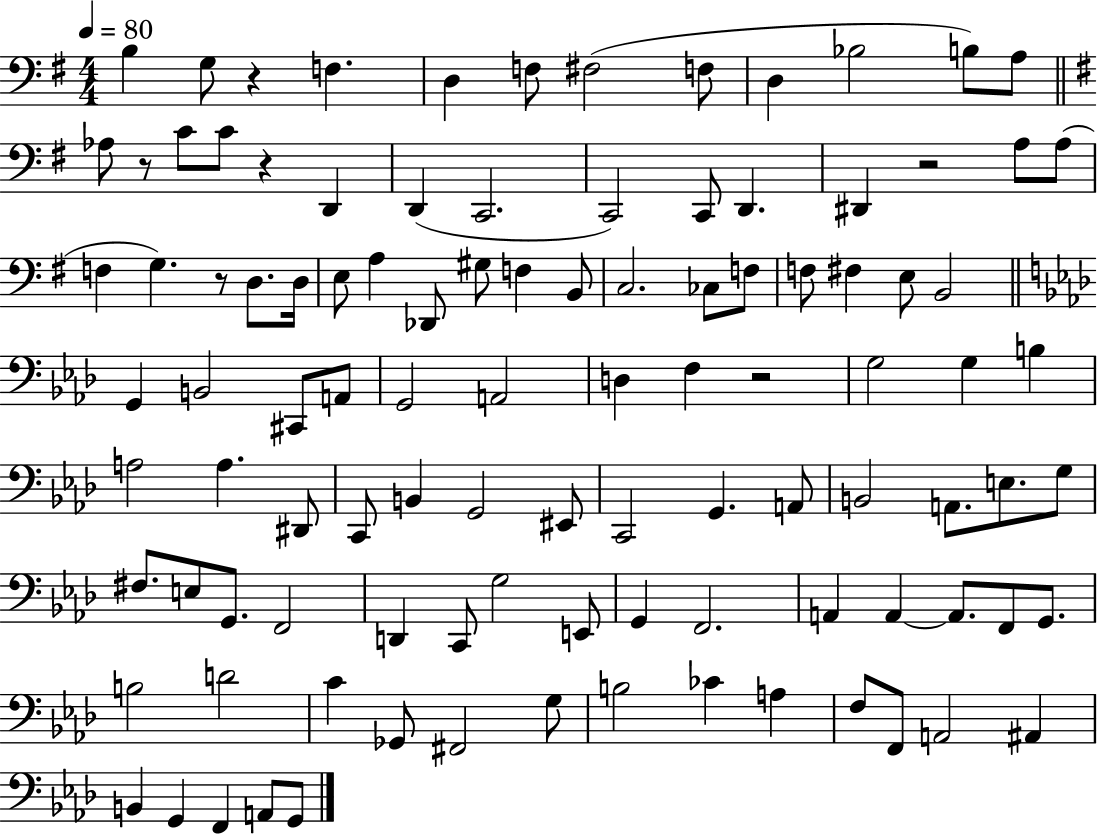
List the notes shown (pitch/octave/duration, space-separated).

B3/q G3/e R/q F3/q. D3/q F3/e F#3/h F3/e D3/q Bb3/h B3/e A3/e Ab3/e R/e C4/e C4/e R/q D2/q D2/q C2/h. C2/h C2/e D2/q. D#2/q R/h A3/e A3/e F3/q G3/q. R/e D3/e. D3/s E3/e A3/q Db2/e G#3/e F3/q B2/e C3/h. Cb3/e F3/e F3/e F#3/q E3/e B2/h G2/q B2/h C#2/e A2/e G2/h A2/h D3/q F3/q R/h G3/h G3/q B3/q A3/h A3/q. D#2/e C2/e B2/q G2/h E#2/e C2/h G2/q. A2/e B2/h A2/e. E3/e. G3/e F#3/e. E3/e G2/e. F2/h D2/q C2/e G3/h E2/e G2/q F2/h. A2/q A2/q A2/e. F2/e G2/e. B3/h D4/h C4/q Gb2/e F#2/h G3/e B3/h Cb4/q A3/q F3/e F2/e A2/h A#2/q B2/q G2/q F2/q A2/e G2/e